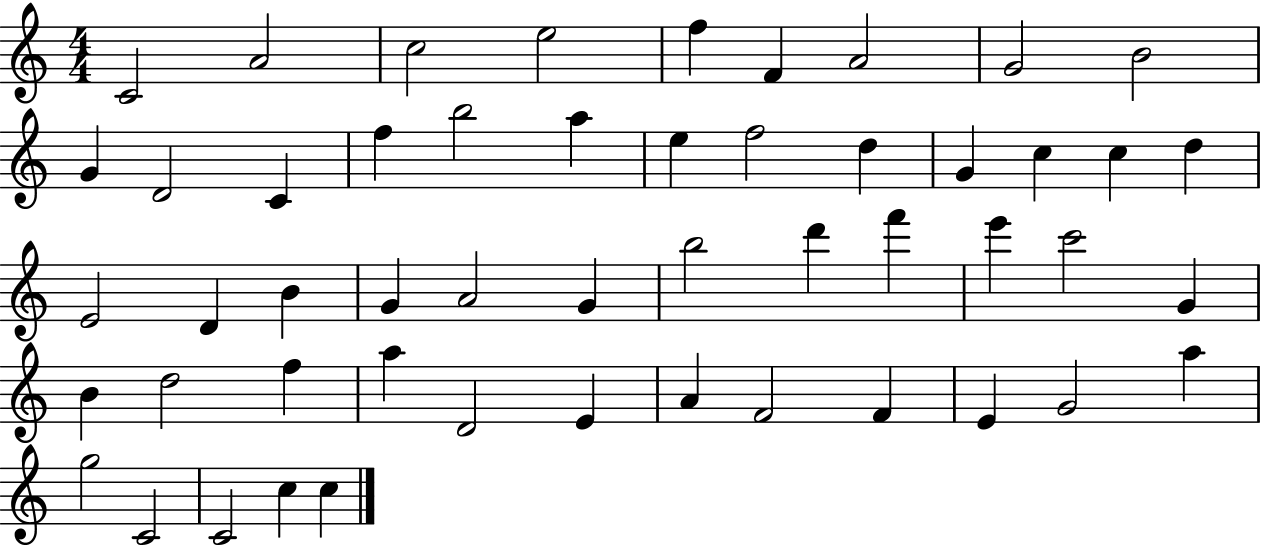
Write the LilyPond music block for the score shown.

{
  \clef treble
  \numericTimeSignature
  \time 4/4
  \key c \major
  c'2 a'2 | c''2 e''2 | f''4 f'4 a'2 | g'2 b'2 | \break g'4 d'2 c'4 | f''4 b''2 a''4 | e''4 f''2 d''4 | g'4 c''4 c''4 d''4 | \break e'2 d'4 b'4 | g'4 a'2 g'4 | b''2 d'''4 f'''4 | e'''4 c'''2 g'4 | \break b'4 d''2 f''4 | a''4 d'2 e'4 | a'4 f'2 f'4 | e'4 g'2 a''4 | \break g''2 c'2 | c'2 c''4 c''4 | \bar "|."
}